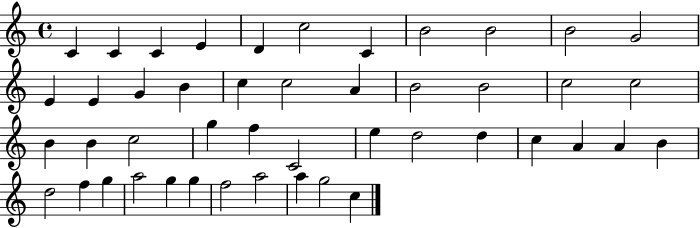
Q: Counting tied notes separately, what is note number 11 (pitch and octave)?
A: G4